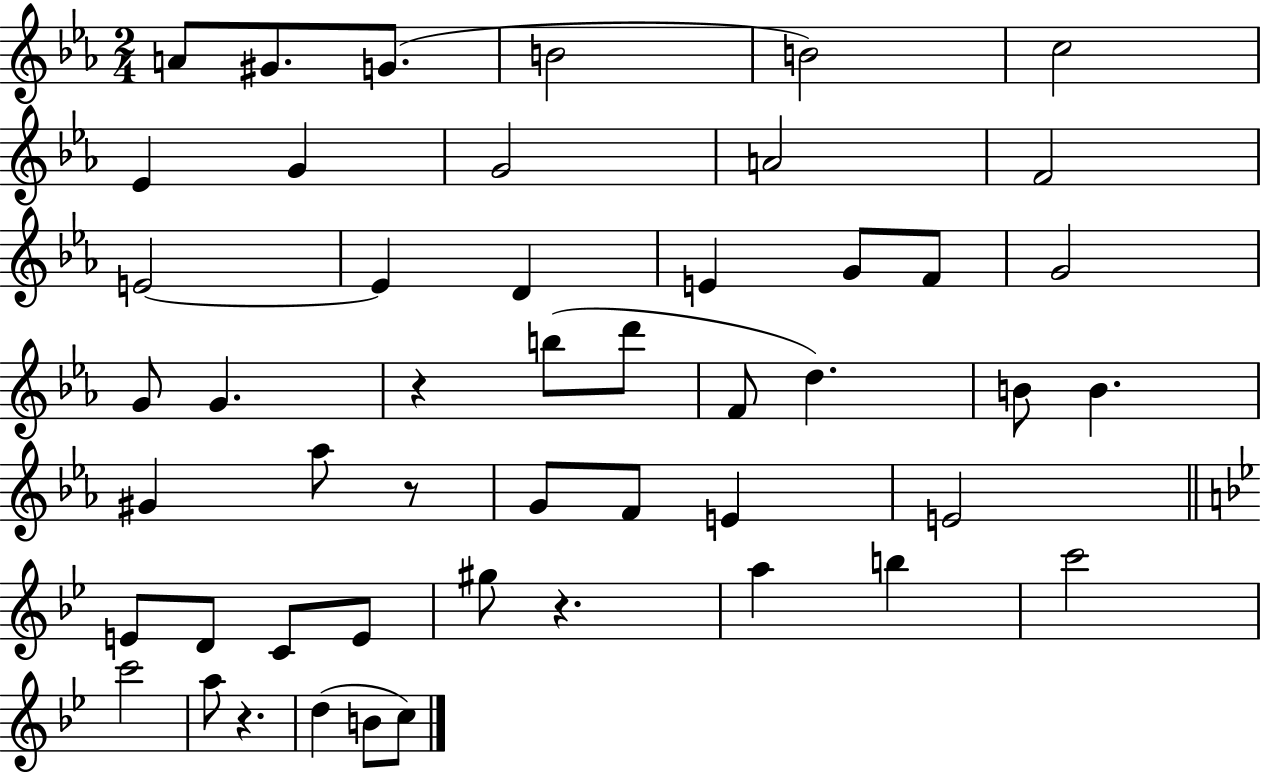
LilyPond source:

{
  \clef treble
  \numericTimeSignature
  \time 2/4
  \key ees \major
  a'8 gis'8. g'8.( | b'2 | b'2) | c''2 | \break ees'4 g'4 | g'2 | a'2 | f'2 | \break e'2~ | e'4 d'4 | e'4 g'8 f'8 | g'2 | \break g'8 g'4. | r4 b''8( d'''8 | f'8 d''4.) | b'8 b'4. | \break gis'4 aes''8 r8 | g'8 f'8 e'4 | e'2 | \bar "||" \break \key bes \major e'8 d'8 c'8 e'8 | gis''8 r4. | a''4 b''4 | c'''2 | \break c'''2 | a''8 r4. | d''4( b'8 c''8) | \bar "|."
}